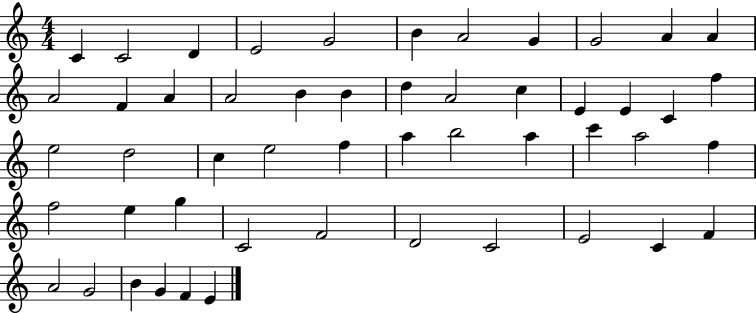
{
  \clef treble
  \numericTimeSignature
  \time 4/4
  \key c \major
  c'4 c'2 d'4 | e'2 g'2 | b'4 a'2 g'4 | g'2 a'4 a'4 | \break a'2 f'4 a'4 | a'2 b'4 b'4 | d''4 a'2 c''4 | e'4 e'4 c'4 f''4 | \break e''2 d''2 | c''4 e''2 f''4 | a''4 b''2 a''4 | c'''4 a''2 f''4 | \break f''2 e''4 g''4 | c'2 f'2 | d'2 c'2 | e'2 c'4 f'4 | \break a'2 g'2 | b'4 g'4 f'4 e'4 | \bar "|."
}